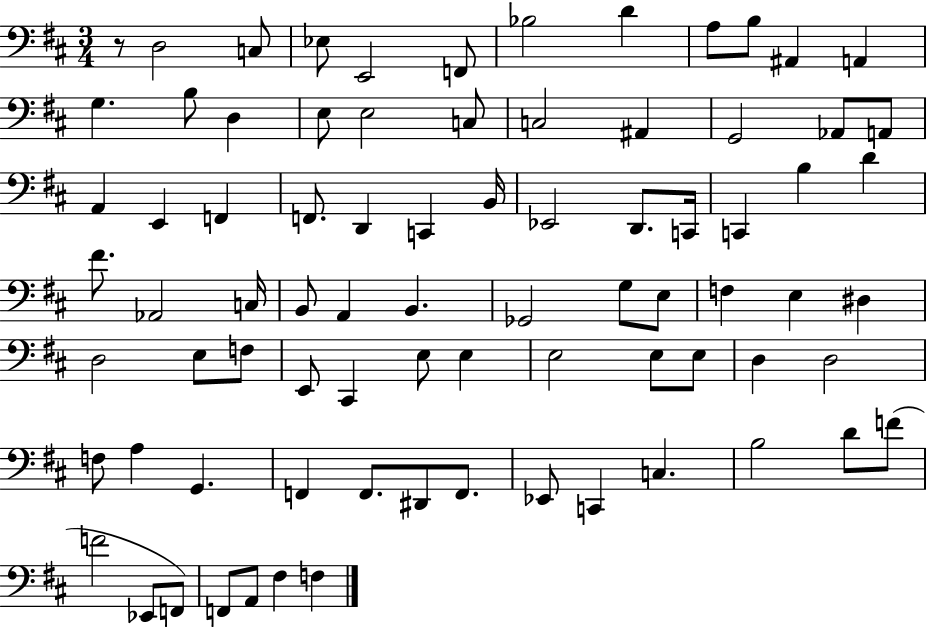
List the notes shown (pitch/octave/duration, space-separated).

R/e D3/h C3/e Eb3/e E2/h F2/e Bb3/h D4/q A3/e B3/e A#2/q A2/q G3/q. B3/e D3/q E3/e E3/h C3/e C3/h A#2/q G2/h Ab2/e A2/e A2/q E2/q F2/q F2/e. D2/q C2/q B2/s Eb2/h D2/e. C2/s C2/q B3/q D4/q F#4/e. Ab2/h C3/s B2/e A2/q B2/q. Gb2/h G3/e E3/e F3/q E3/q D#3/q D3/h E3/e F3/e E2/e C#2/q E3/e E3/q E3/h E3/e E3/e D3/q D3/h F3/e A3/q G2/q. F2/q F2/e. D#2/e F2/e. Eb2/e C2/q C3/q. B3/h D4/e F4/e F4/h Eb2/e F2/e F2/e A2/e F#3/q F3/q